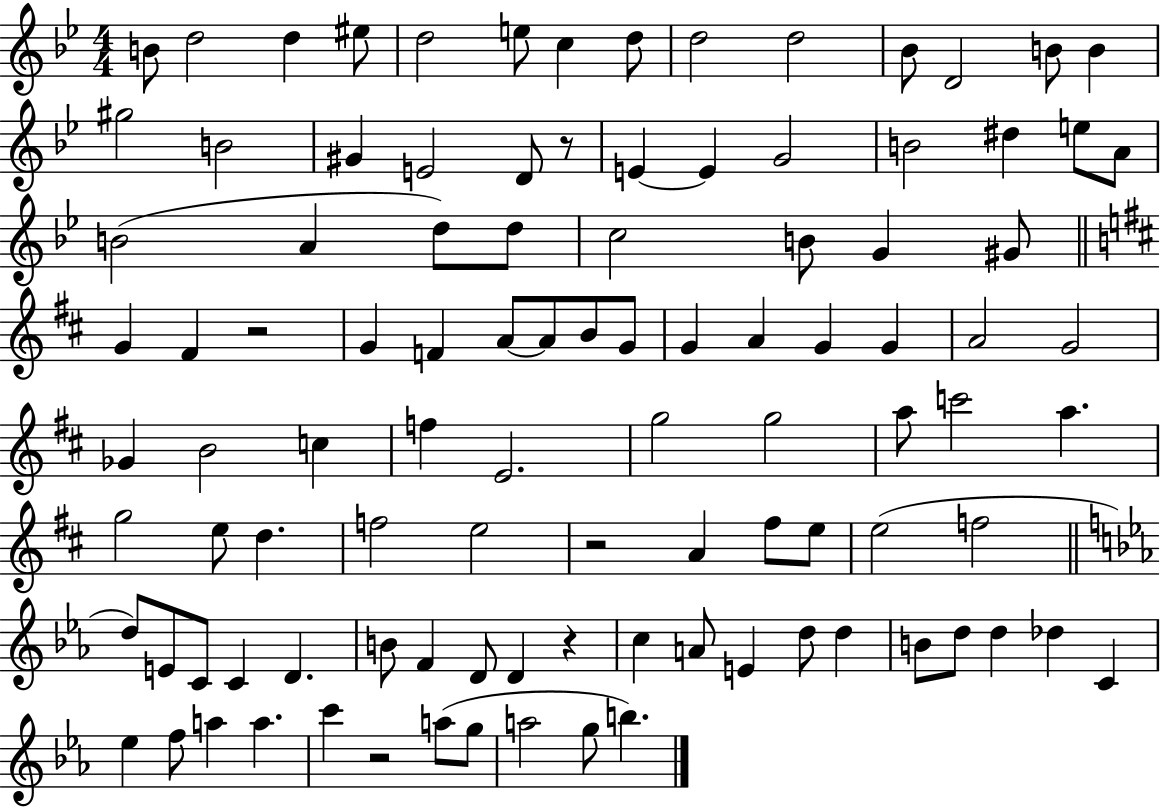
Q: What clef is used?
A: treble